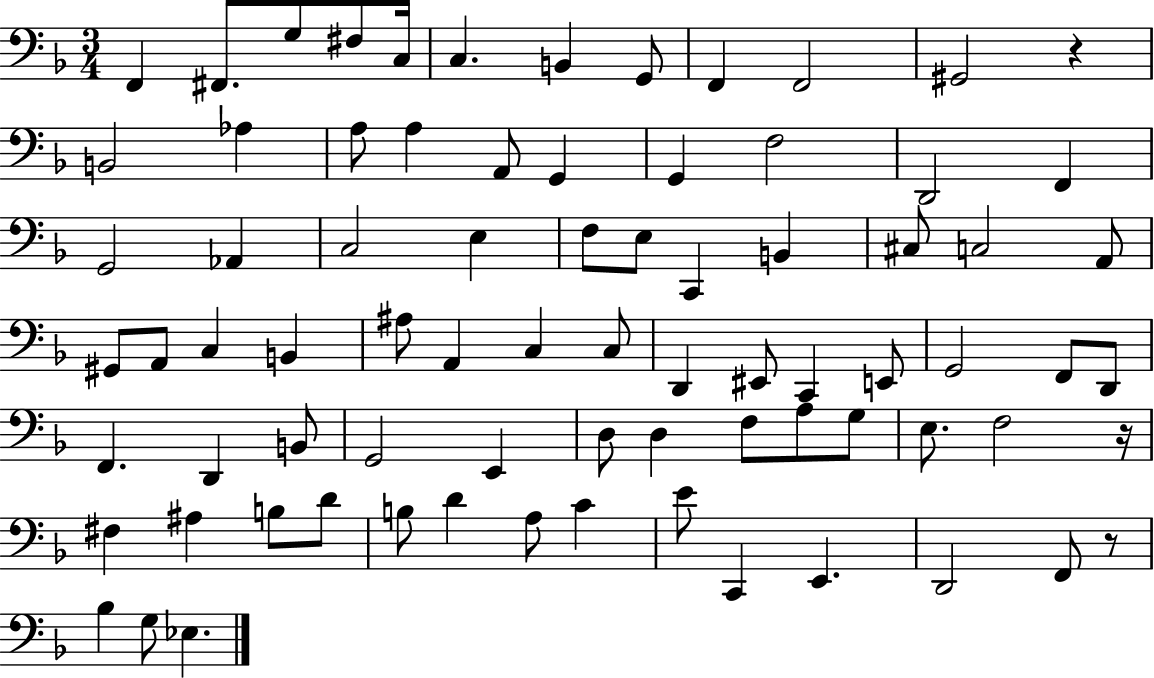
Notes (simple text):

F2/q F#2/e. G3/e F#3/e C3/s C3/q. B2/q G2/e F2/q F2/h G#2/h R/q B2/h Ab3/q A3/e A3/q A2/e G2/q G2/q F3/h D2/h F2/q G2/h Ab2/q C3/h E3/q F3/e E3/e C2/q B2/q C#3/e C3/h A2/e G#2/e A2/e C3/q B2/q A#3/e A2/q C3/q C3/e D2/q E#2/e C2/q E2/e G2/h F2/e D2/e F2/q. D2/q B2/e G2/h E2/q D3/e D3/q F3/e A3/e G3/e E3/e. F3/h R/s F#3/q A#3/q B3/e D4/e B3/e D4/q A3/e C4/q E4/e C2/q E2/q. D2/h F2/e R/e Bb3/q G3/e Eb3/q.